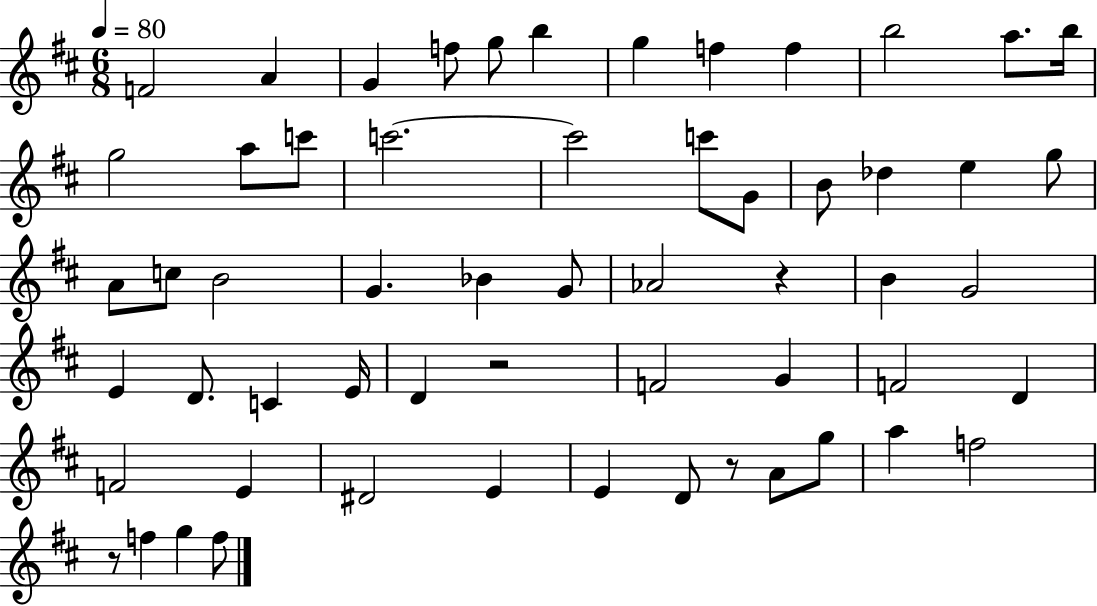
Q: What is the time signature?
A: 6/8